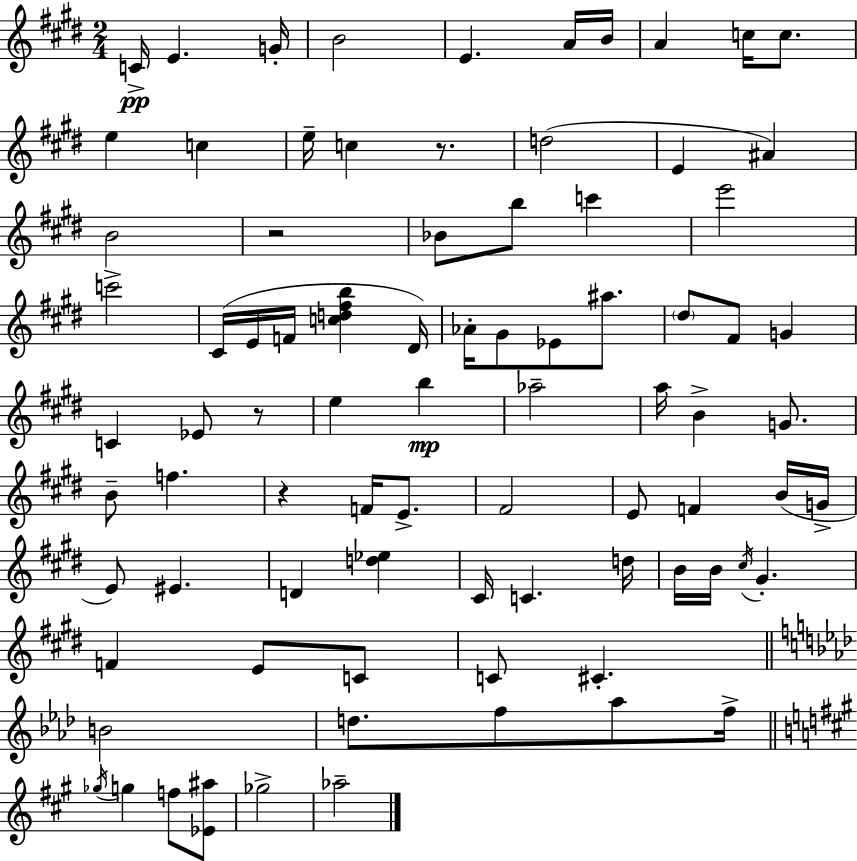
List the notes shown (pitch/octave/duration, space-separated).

C4/s E4/q. G4/s B4/h E4/q. A4/s B4/s A4/q C5/s C5/e. E5/q C5/q E5/s C5/q R/e. D5/h E4/q A#4/q B4/h R/h Bb4/e B5/e C6/q E6/h C6/h C#4/s E4/s F4/s [C5,D5,F#5,B5]/q D#4/s Ab4/s G#4/e Eb4/e A#5/e. D#5/e F#4/e G4/q C4/q Eb4/e R/e E5/q B5/q Ab5/h A5/s B4/q G4/e. B4/e F5/q. R/q F4/s E4/e. F#4/h E4/e F4/q B4/s G4/s E4/e E#4/q. D4/q [D5,Eb5]/q C#4/s C4/q. D5/s B4/s B4/s {C#5/s} G#4/q. F4/q E4/e C4/e C4/e C#4/q. B4/h D5/e. F5/e Ab5/e F5/s {Gb5/s} G5/q F5/e [Eb4,A#5]/e Gb5/h Ab5/h